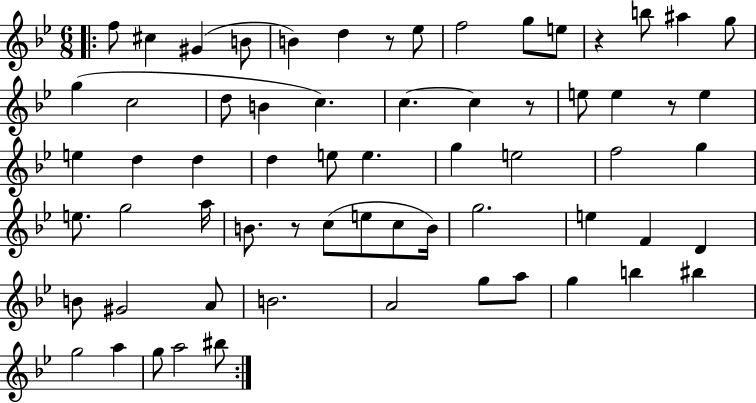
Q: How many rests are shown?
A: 5